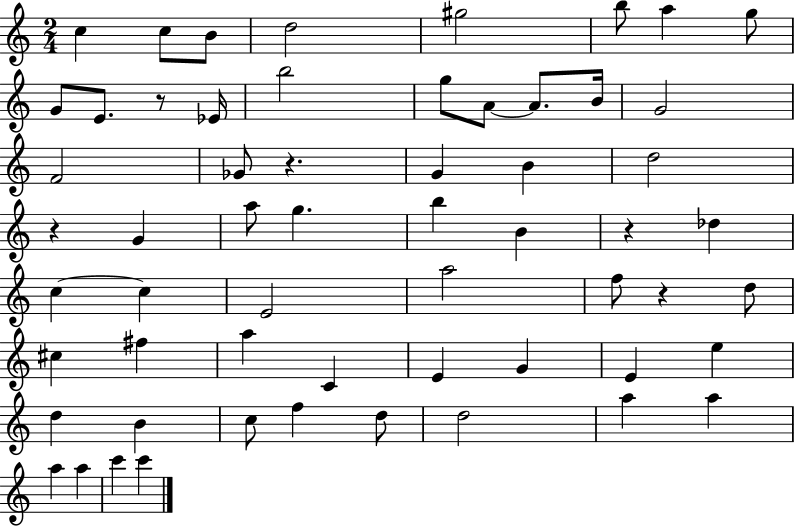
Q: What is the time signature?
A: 2/4